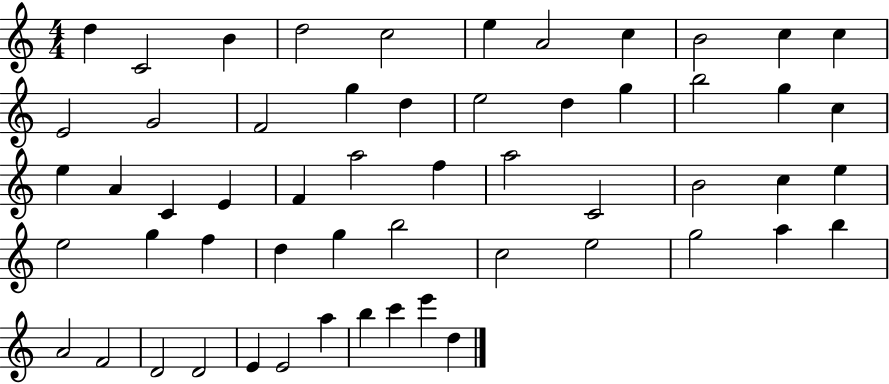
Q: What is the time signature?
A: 4/4